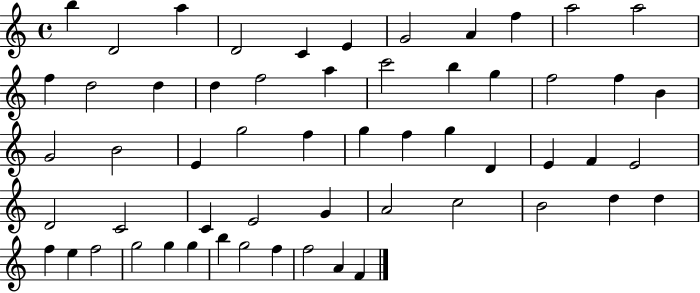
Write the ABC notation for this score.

X:1
T:
M:C
L:1/8
K:C
b2 D4 a2 | D4 C2 E2 | G4 A2 f2 | a4 a4 |
f2 d4 d2 | d2 f4 a2 | c'4 b2 g2 | f4 f2 B2 |
G4 B4 | E2 g4 f2 | g2 f2 g2 D2 | E2 F2 E4 |
D4 C4 | C2 E4 G2 | A4 c4 | B4 d2 d2 |
f2 e2 f4 | g4 g2 g2 | b2 g4 f2 | f4 A2 F2 |]